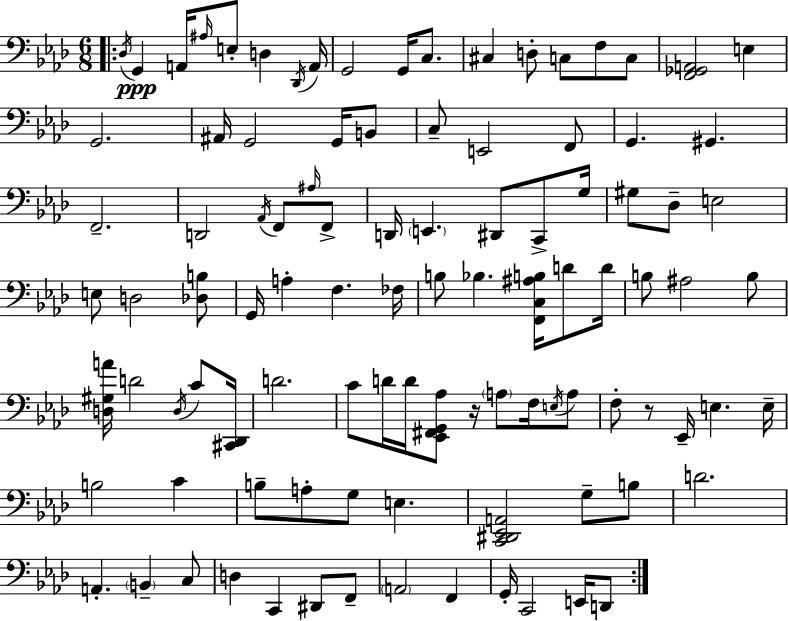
X:1
T:
M:6/8
L:1/8
K:Ab clef=bass
|: {/D,/2} !ppp!G,,2 =A,,/2 {^A,/2} .=E, =D,2 {/_D,,/2} =A,,/2 | G,,4 G,,/2 C,3/2 | ^C,2 .=D, =C, F, =C, | [F,,_G,,=A,,]4 =E,2 |
G,,6 | ^A,,/2 G,,4 G,,/2 =B,, | !tenuto!C, =E,,4 F,, | G,,3 ^G,,3 |
!tenuto!F,,6 | =D,,4 {/A,,/2} F,, {^A,/2} !accent!F,, | =D,,/2 =E,,3 ^D,, !accent!C,, G,/2 | ^G, !tenuto!D, =E,4 |
=E, =D,4 [_D,=B,] | G,,/2 .=A,2 F,3 _F,/2 | =B, _B,3 [F,,C,^A,=B,]/2 =D =D/2 | =B, ^A,4 =B, |
[=D,^G,=A]/2 =D4 {/=D,/2} C [^C,,_D,,]/2 | =D6 | C =D/2 =D/2 [E,,^F,,G,,A,] z/2 =A, =F,/2 {/=E,/2} =A, | .F, z !tenuto!E,,/2 =E,3 !tenuto!=E,/2 |
=B,4 C2 | !tenuto!=B, .=A, G, =E,3 | [C,,^D,,E,,=A,,]4 !tenuto!G, =B, | =D6 |
.=A,,3 !tenuto!=B,,2 C, | =D,2 C,,2 ^D,, !tenuto!F,, | =A,,4 F,,2 | .G,,/2 C,,4 =E,,/2 =D,, :|